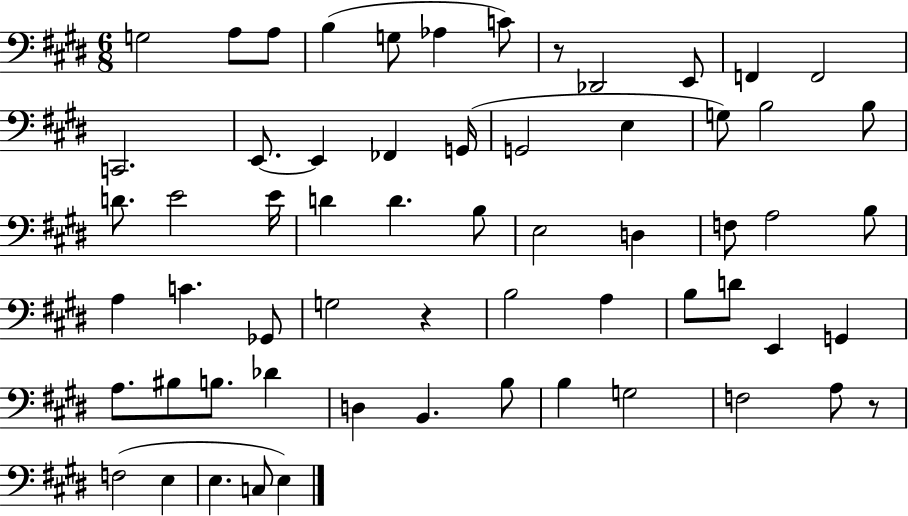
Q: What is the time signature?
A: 6/8